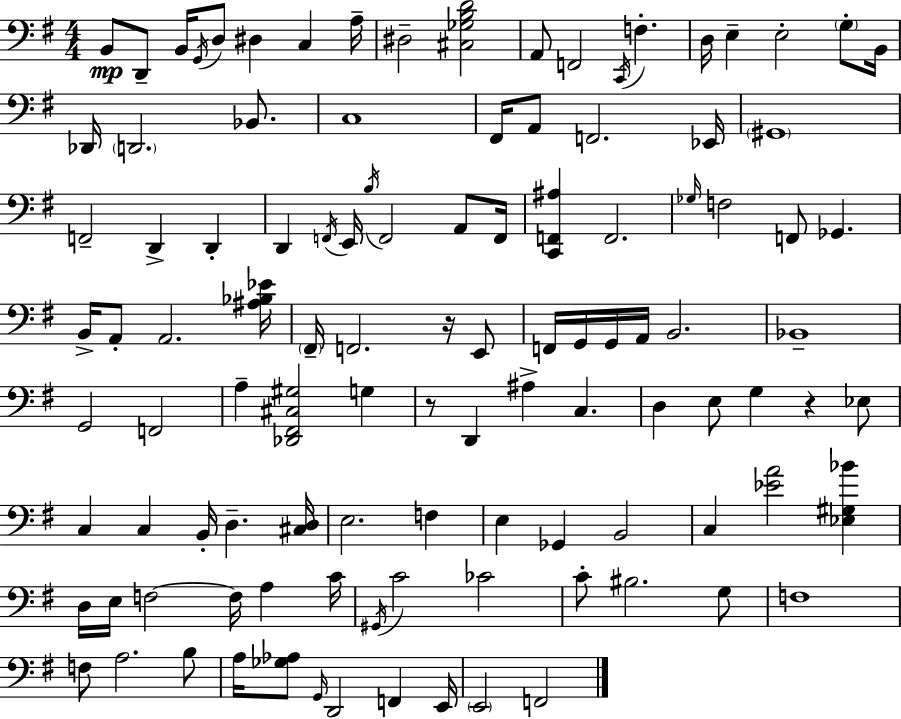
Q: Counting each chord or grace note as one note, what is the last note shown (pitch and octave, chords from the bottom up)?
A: F2